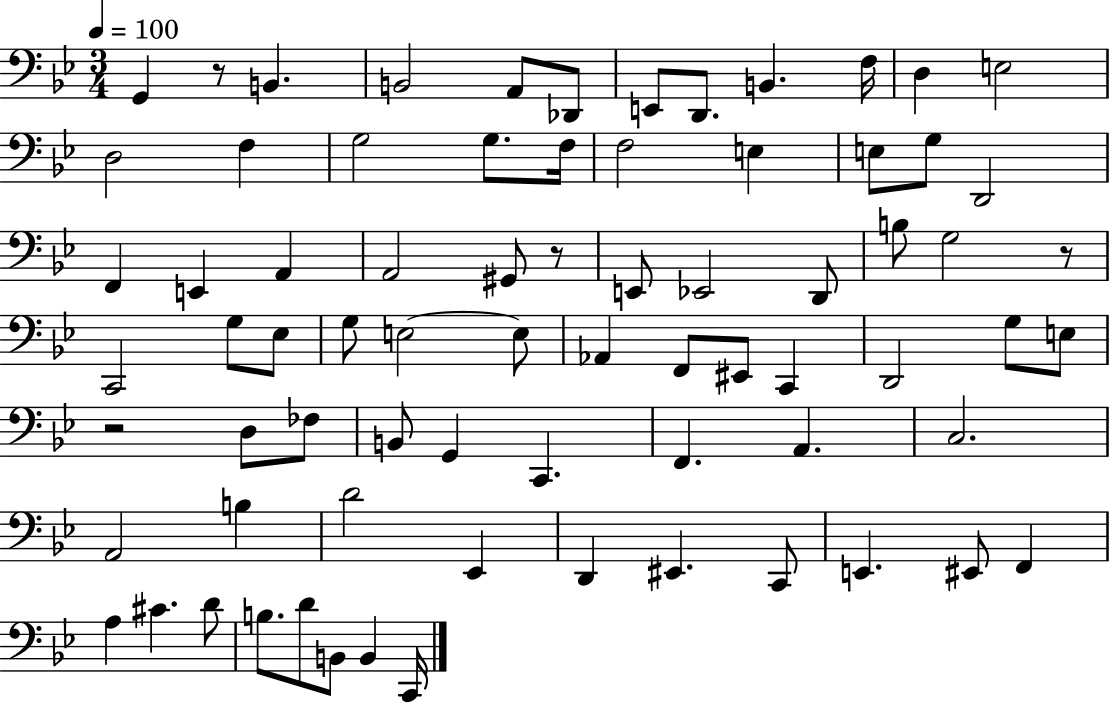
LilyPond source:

{
  \clef bass
  \numericTimeSignature
  \time 3/4
  \key bes \major
  \tempo 4 = 100
  g,4 r8 b,4. | b,2 a,8 des,8 | e,8 d,8. b,4. f16 | d4 e2 | \break d2 f4 | g2 g8. f16 | f2 e4 | e8 g8 d,2 | \break f,4 e,4 a,4 | a,2 gis,8 r8 | e,8 ees,2 d,8 | b8 g2 r8 | \break c,2 g8 ees8 | g8 e2~ e8 | aes,4 f,8 eis,8 c,4 | d,2 g8 e8 | \break r2 d8 fes8 | b,8 g,4 c,4. | f,4. a,4. | c2. | \break a,2 b4 | d'2 ees,4 | d,4 eis,4. c,8 | e,4. eis,8 f,4 | \break a4 cis'4. d'8 | b8. d'8 b,8 b,4 c,16 | \bar "|."
}